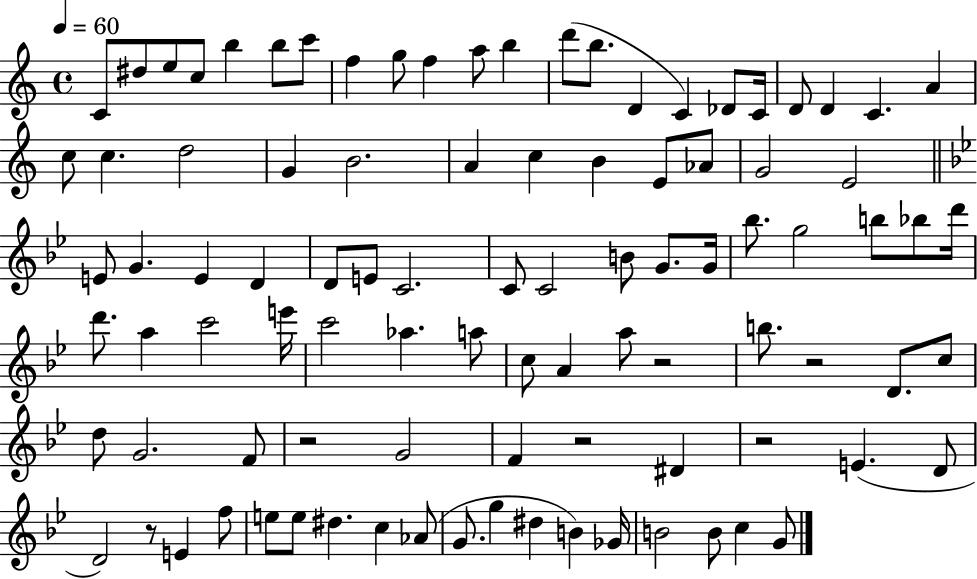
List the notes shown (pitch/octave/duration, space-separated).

C4/e D#5/e E5/e C5/e B5/q B5/e C6/e F5/q G5/e F5/q A5/e B5/q D6/e B5/e. D4/q C4/q Db4/e C4/s D4/e D4/q C4/q. A4/q C5/e C5/q. D5/h G4/q B4/h. A4/q C5/q B4/q E4/e Ab4/e G4/h E4/h E4/e G4/q. E4/q D4/q D4/e E4/e C4/h. C4/e C4/h B4/e G4/e. G4/s Bb5/e. G5/h B5/e Bb5/e D6/s D6/e. A5/q C6/h E6/s C6/h Ab5/q. A5/e C5/e A4/q A5/e R/h B5/e. R/h D4/e. C5/e D5/e G4/h. F4/e R/h G4/h F4/q R/h D#4/q R/h E4/q. D4/e D4/h R/e E4/q F5/e E5/e E5/e D#5/q. C5/q Ab4/e G4/e. G5/q D#5/q B4/q Gb4/s B4/h B4/e C5/q G4/e